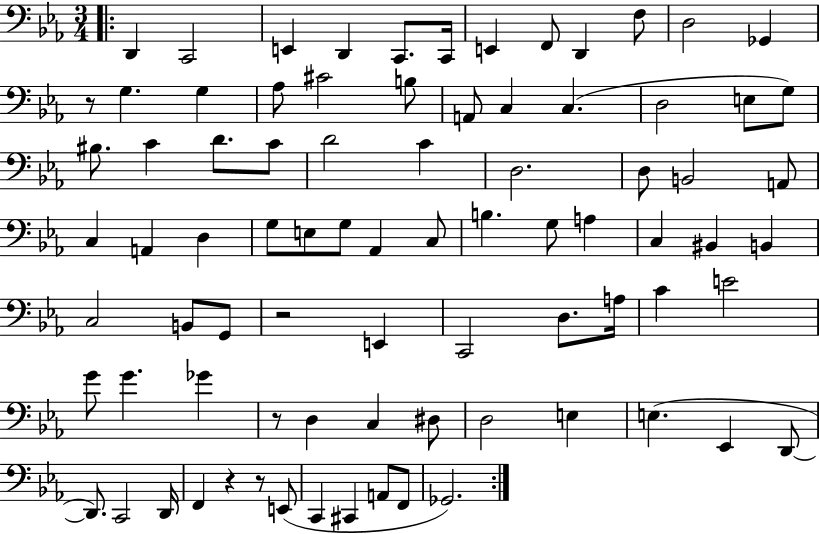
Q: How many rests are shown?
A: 5